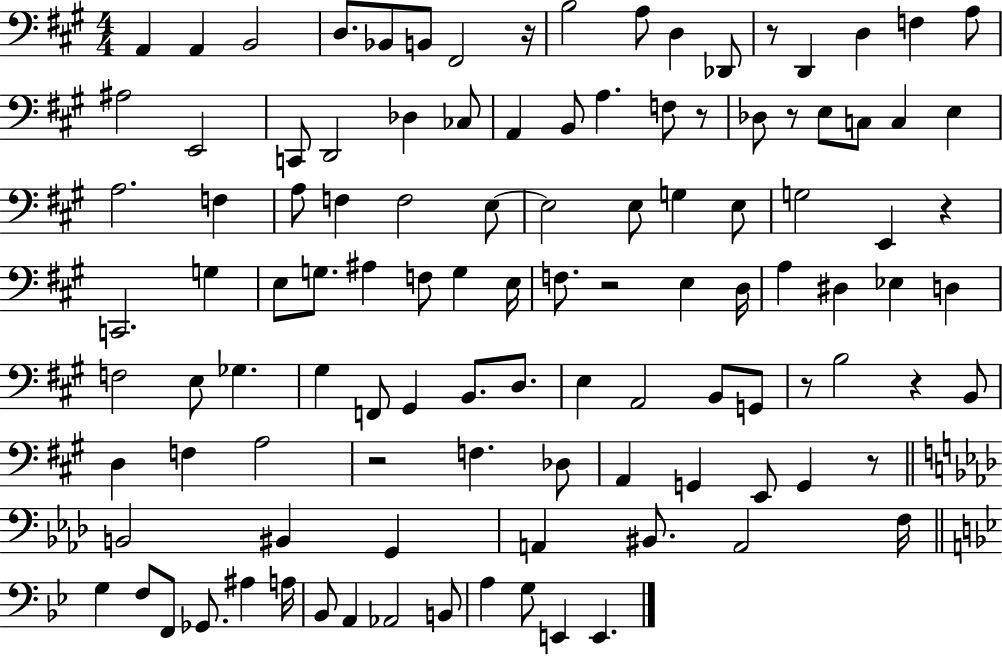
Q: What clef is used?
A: bass